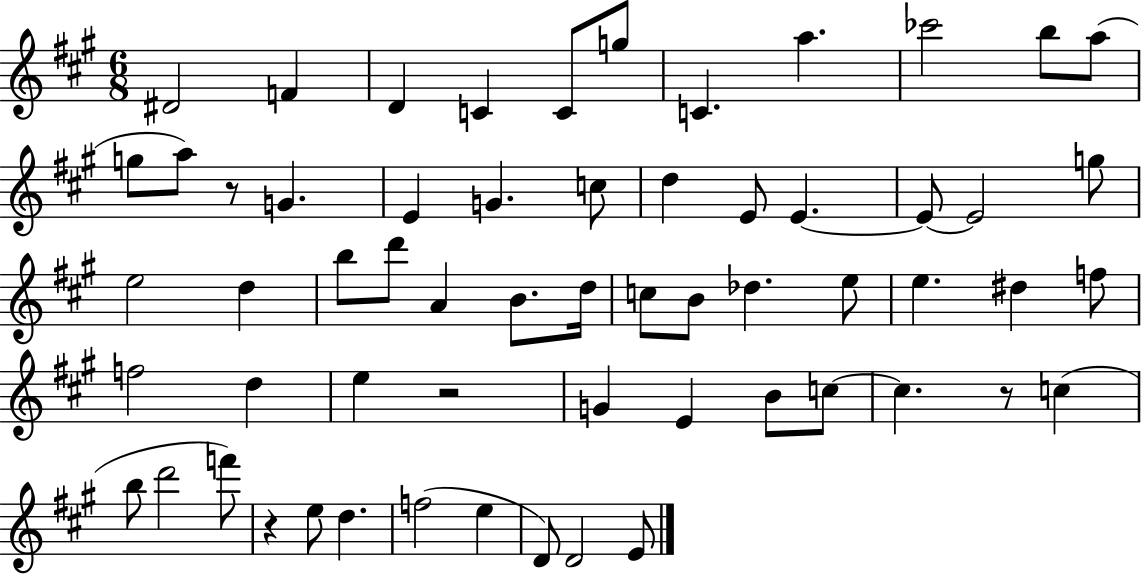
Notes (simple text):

D#4/h F4/q D4/q C4/q C4/e G5/e C4/q. A5/q. Cb6/h B5/e A5/e G5/e A5/e R/e G4/q. E4/q G4/q. C5/e D5/q E4/e E4/q. E4/e E4/h G5/e E5/h D5/q B5/e D6/e A4/q B4/e. D5/s C5/e B4/e Db5/q. E5/e E5/q. D#5/q F5/e F5/h D5/q E5/q R/h G4/q E4/q B4/e C5/e C5/q. R/e C5/q B5/e D6/h F6/e R/q E5/e D5/q. F5/h E5/q D4/e D4/h E4/e